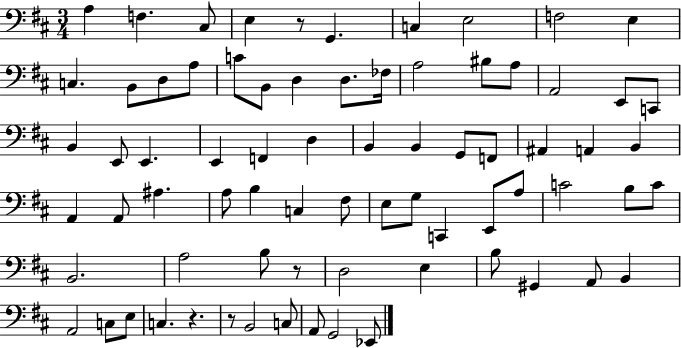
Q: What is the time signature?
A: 3/4